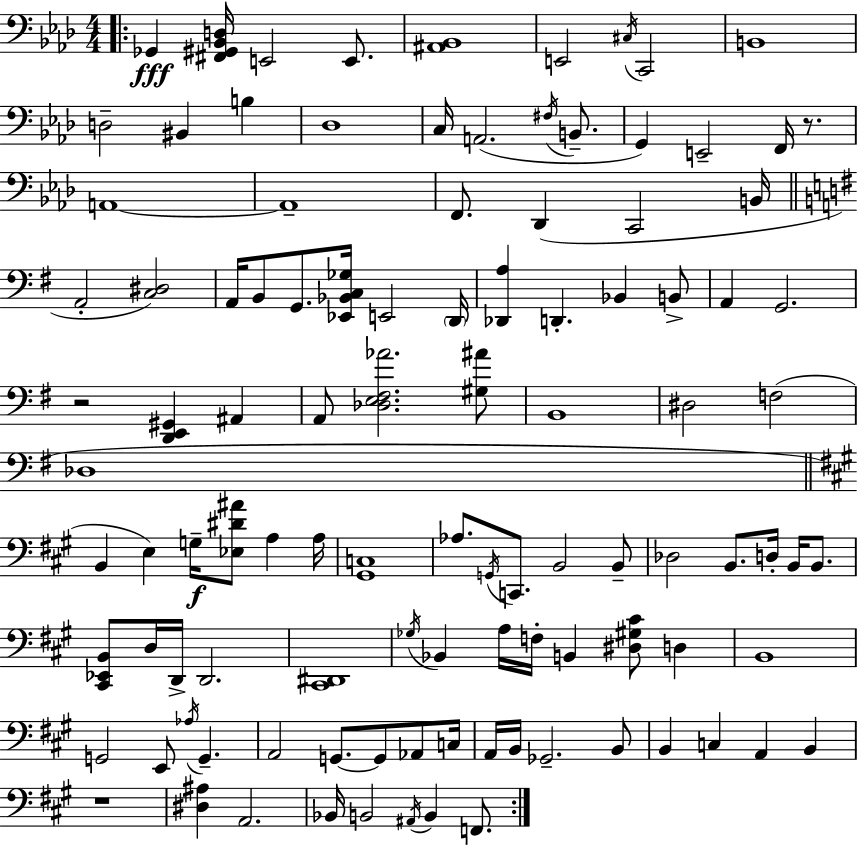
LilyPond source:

{
  \clef bass
  \numericTimeSignature
  \time 4/4
  \key aes \major
  \repeat volta 2 { \bar ".|:" ges,4\fff <fis, gis, bes, d>16 e,2 e,8. | <ais, bes,>1 | e,2 \acciaccatura { cis16 } c,2 | b,1 | \break d2-- bis,4 b4 | des1 | c16 a,2.( \acciaccatura { fis16 } b,8.-- | g,4) e,2-- f,16 r8. | \break a,1~ | a,1-- | f,8. des,4( c,2 b,16 | \bar "||" \break \key e \minor a,2-. <c dis>2) | a,16 b,8 g,8. <ees, bes, c ges>16 e,2 \parenthesize d,16 | <des, a>4 d,4.-. bes,4 b,8-> | a,4 g,2. | \break r2 <d, e, gis,>4 ais,4 | a,8 <des e fis aes'>2. <gis ais'>8 | b,1 | dis2 f2( | \break des1 | \bar "||" \break \key a \major b,4 e4) g16--\f <ees dis' ais'>8 a4 a16 | <gis, c>1 | aes8. \acciaccatura { g,16 } c,8. b,2 b,8-- | des2 b,8. d16-. b,16 b,8. | \break <cis, ees, b,>8 d16 d,16-> d,2. | <cis, dis,>1 | \acciaccatura { ges16 } bes,4 a16 f16-. b,4 <dis gis cis'>8 d4 | b,1 | \break g,2 e,8 \acciaccatura { aes16 } g,4.-- | a,2 g,8.~ g,8 aes,8 c16 | a,16 b,16 ges,2.-- b,8 | b,4 c4 a,4 b,4 | \break r1 | <dis ais>4 a,2. | bes,16 b,2 \acciaccatura { ais,16 } b,4 f,8. | }
}